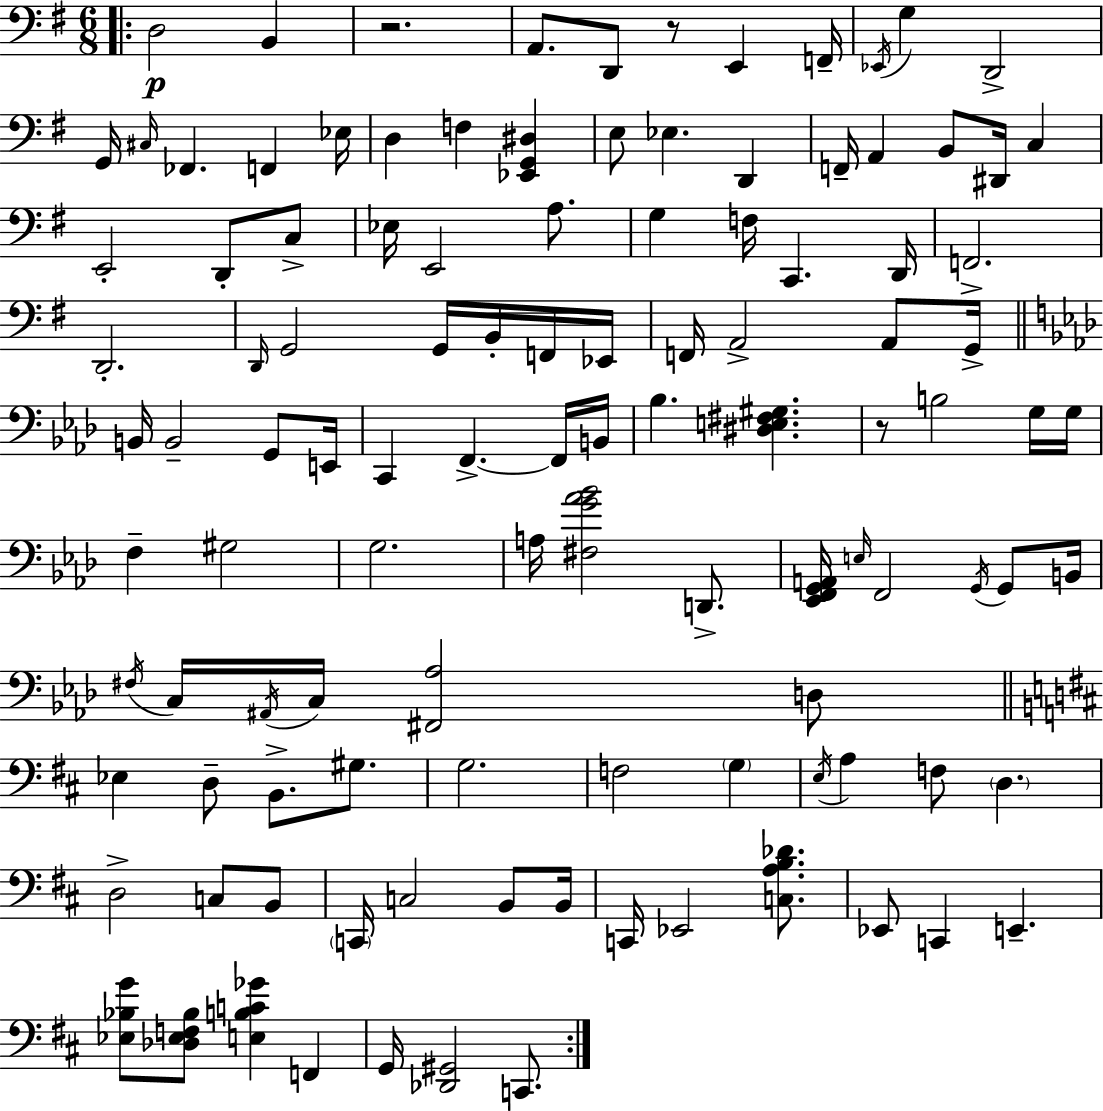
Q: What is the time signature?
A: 6/8